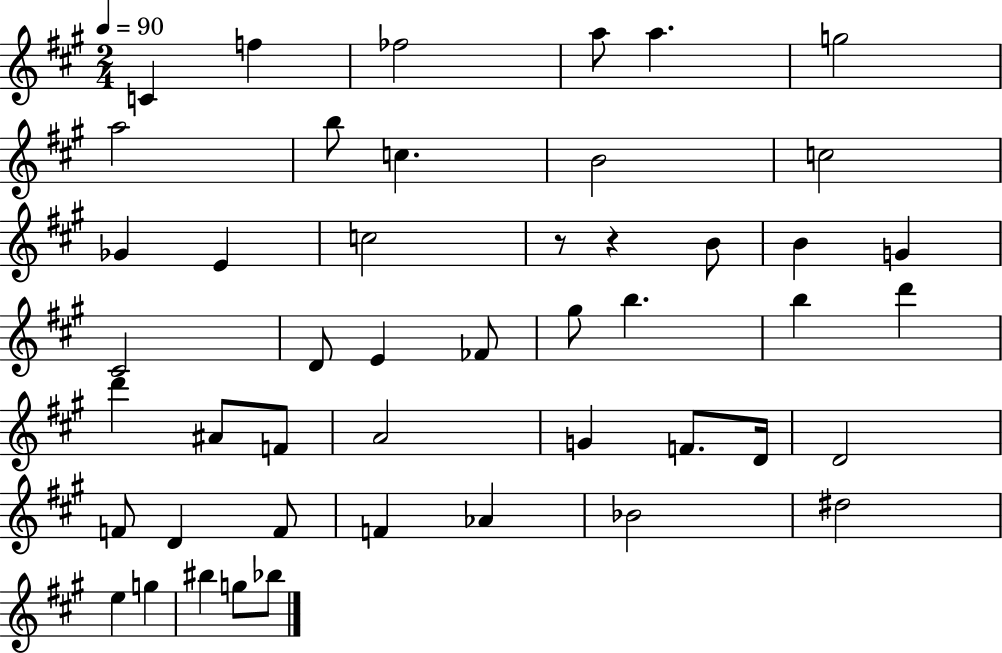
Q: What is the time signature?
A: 2/4